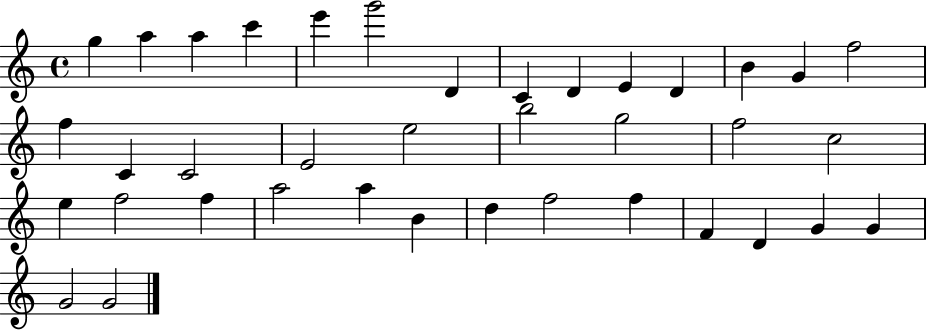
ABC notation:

X:1
T:
M:C
L:1/8
K:C
g2 a2 a2 c'2 | e'2 g'4 D2 | C2 D2 E2 D2 | B2 G2 f4 |
f2 C2 C4 | E4 e4 | b4 g4 | f4 c4 |
e2 f4 f2 | a4 a2 B2 | d2 f4 f2 | F2 D2 G2 G2 |
G4 G4 |]